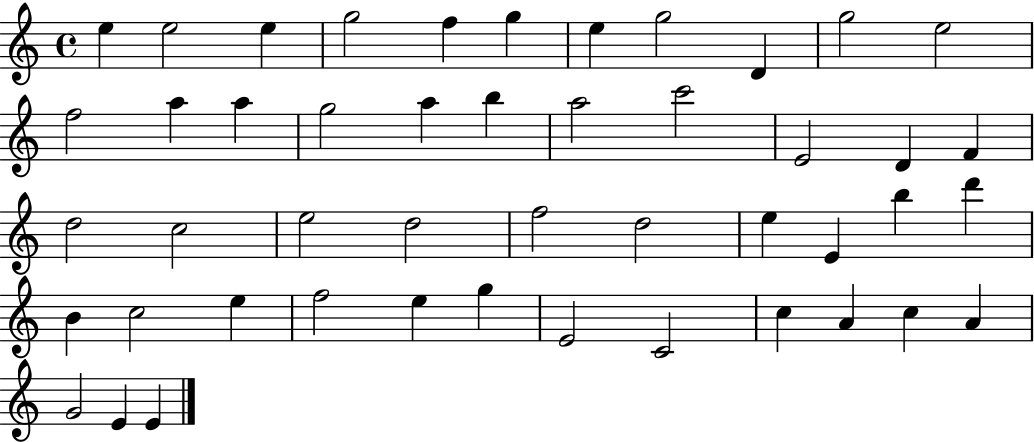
X:1
T:
M:C
L:1/8
K:C
e2 e4 e2 | g4 f2 g2 | e2 g4 D2 | g4 e4 |
f4 a2 a2 | g4 a2 b2 | a4 c'4 | E4 D2 F2 |
d4 c4 | e4 d4 | f4 d4 | e2 E2 b2 d'2 |
B2 c4 e2 | f4 e2 g2 | E4 C4 | c2 A2 c2 A2 |
G4 E2 E2 |]